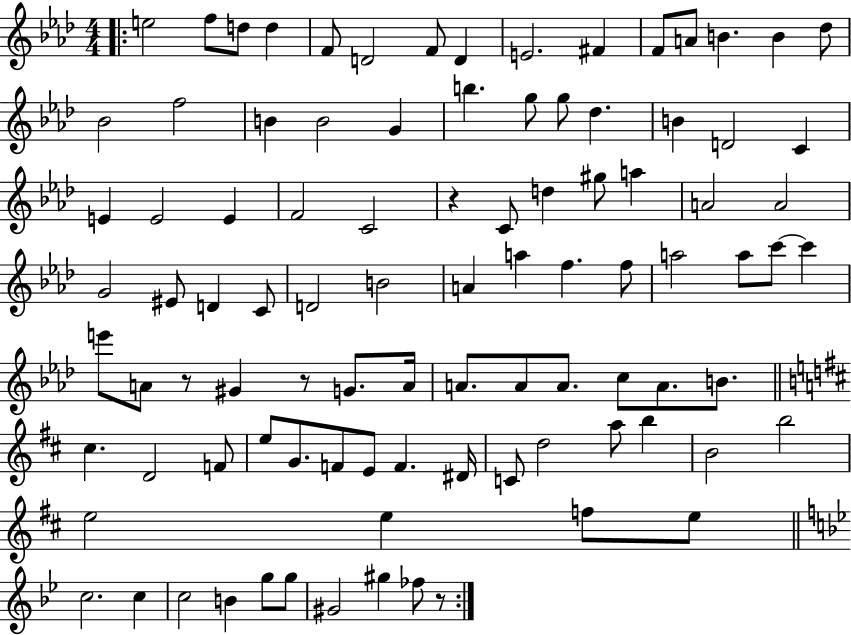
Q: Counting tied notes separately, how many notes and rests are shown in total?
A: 95